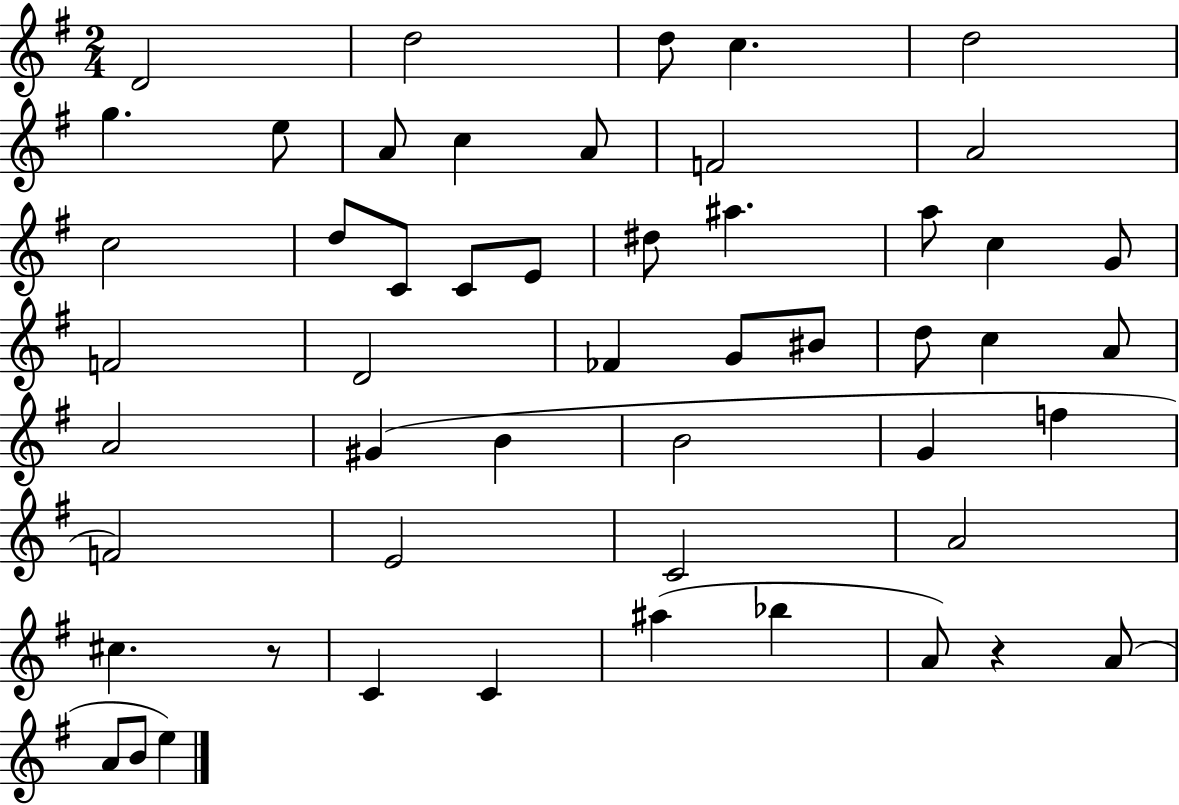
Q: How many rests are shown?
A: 2